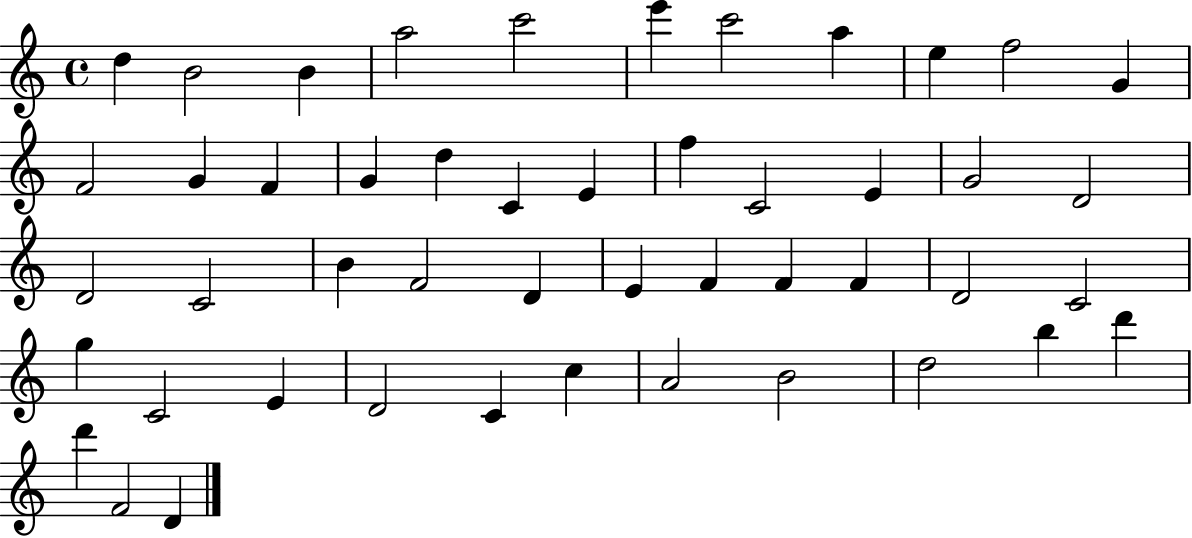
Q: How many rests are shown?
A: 0